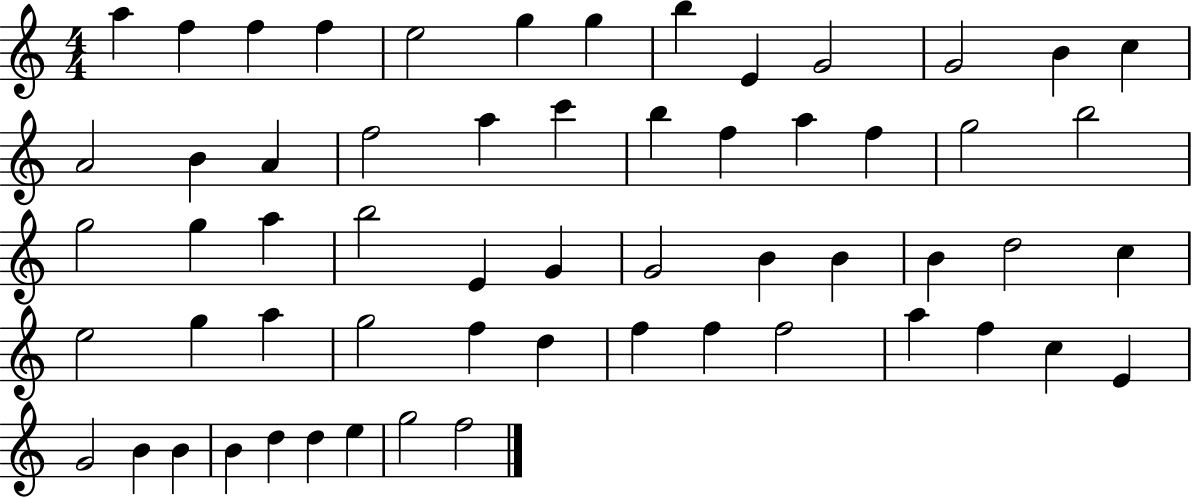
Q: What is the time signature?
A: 4/4